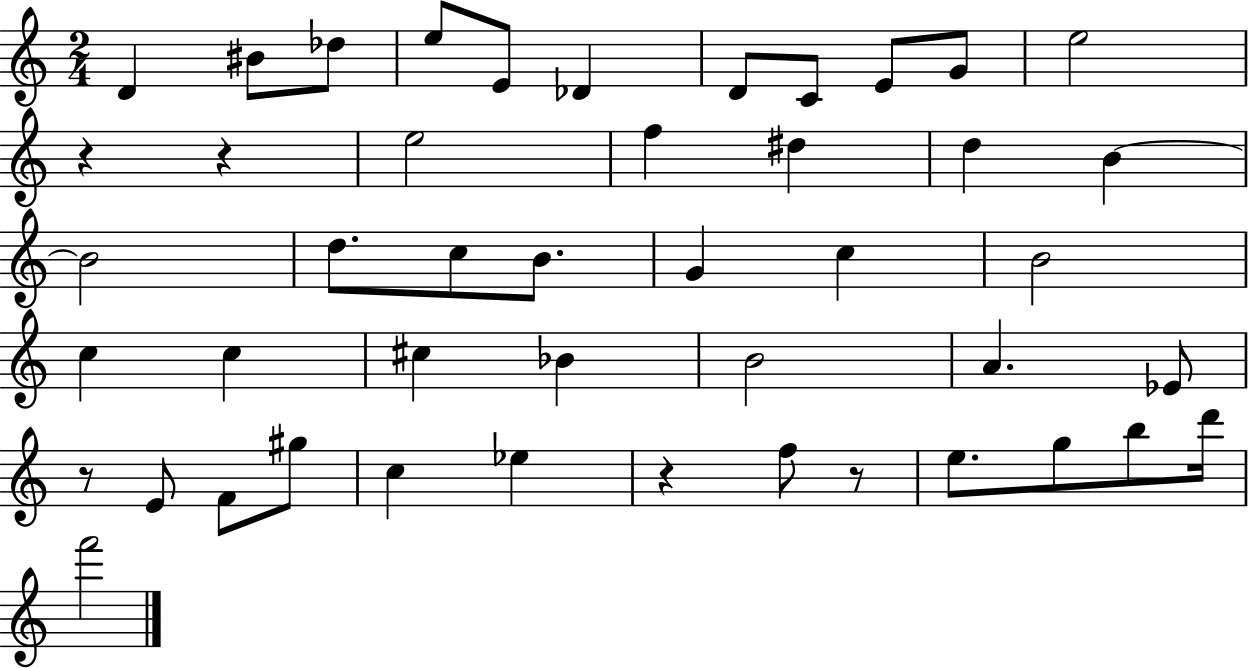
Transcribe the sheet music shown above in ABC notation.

X:1
T:
M:2/4
L:1/8
K:C
D2 ^B _d | e E _D2 | D C E G | e4 |
z2 z2 | e4 | f2 ^d2 | d2 B2- |
B4 | d3/2 c B3/2 | G2 c2 | B4 |
c2 c2 | ^c2 _B2 | B4 | A3 _E |
z E F ^g | c2 _e2 | z2 f z | e3/2 g b d'/2 |
f'4 |]